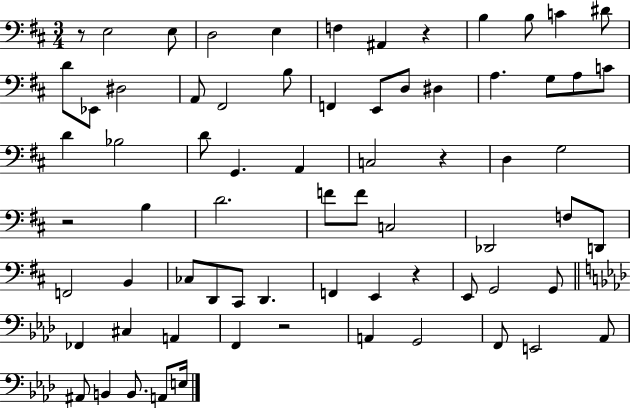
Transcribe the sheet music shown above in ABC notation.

X:1
T:
M:3/4
L:1/8
K:D clef=bass
z E,4 E, | D,4 E,2 | =F,2 ^A,,2 z2 | B,2 B, =C2 ^D |
D _E,, ^D,4 | A,, F,,4 B, | =F,,2 E,, D, ^D,2 | A,3 G, A, =C |
D2 _B,4 | D G,,3 A,,2 | =C,4 z2 | D,2 G,4 |
z4 B,2 | D6 | =F =F =C,4 | _D,,4 =F, =D,, |
=F,,4 B,,2 | _C, D,, ^C,, D,,3 | =F,,2 E,,2 z2 | E,, G,,4 G,, ||
K:Ab clef=bass
_F,,2 ^C,2 =A,,2 | F,,2 z4 | =A,,2 G,,4 | F,, =E,,4 A,, |
^A,, =B,,2 =B,,3/2 =A,, =E,/2 |]